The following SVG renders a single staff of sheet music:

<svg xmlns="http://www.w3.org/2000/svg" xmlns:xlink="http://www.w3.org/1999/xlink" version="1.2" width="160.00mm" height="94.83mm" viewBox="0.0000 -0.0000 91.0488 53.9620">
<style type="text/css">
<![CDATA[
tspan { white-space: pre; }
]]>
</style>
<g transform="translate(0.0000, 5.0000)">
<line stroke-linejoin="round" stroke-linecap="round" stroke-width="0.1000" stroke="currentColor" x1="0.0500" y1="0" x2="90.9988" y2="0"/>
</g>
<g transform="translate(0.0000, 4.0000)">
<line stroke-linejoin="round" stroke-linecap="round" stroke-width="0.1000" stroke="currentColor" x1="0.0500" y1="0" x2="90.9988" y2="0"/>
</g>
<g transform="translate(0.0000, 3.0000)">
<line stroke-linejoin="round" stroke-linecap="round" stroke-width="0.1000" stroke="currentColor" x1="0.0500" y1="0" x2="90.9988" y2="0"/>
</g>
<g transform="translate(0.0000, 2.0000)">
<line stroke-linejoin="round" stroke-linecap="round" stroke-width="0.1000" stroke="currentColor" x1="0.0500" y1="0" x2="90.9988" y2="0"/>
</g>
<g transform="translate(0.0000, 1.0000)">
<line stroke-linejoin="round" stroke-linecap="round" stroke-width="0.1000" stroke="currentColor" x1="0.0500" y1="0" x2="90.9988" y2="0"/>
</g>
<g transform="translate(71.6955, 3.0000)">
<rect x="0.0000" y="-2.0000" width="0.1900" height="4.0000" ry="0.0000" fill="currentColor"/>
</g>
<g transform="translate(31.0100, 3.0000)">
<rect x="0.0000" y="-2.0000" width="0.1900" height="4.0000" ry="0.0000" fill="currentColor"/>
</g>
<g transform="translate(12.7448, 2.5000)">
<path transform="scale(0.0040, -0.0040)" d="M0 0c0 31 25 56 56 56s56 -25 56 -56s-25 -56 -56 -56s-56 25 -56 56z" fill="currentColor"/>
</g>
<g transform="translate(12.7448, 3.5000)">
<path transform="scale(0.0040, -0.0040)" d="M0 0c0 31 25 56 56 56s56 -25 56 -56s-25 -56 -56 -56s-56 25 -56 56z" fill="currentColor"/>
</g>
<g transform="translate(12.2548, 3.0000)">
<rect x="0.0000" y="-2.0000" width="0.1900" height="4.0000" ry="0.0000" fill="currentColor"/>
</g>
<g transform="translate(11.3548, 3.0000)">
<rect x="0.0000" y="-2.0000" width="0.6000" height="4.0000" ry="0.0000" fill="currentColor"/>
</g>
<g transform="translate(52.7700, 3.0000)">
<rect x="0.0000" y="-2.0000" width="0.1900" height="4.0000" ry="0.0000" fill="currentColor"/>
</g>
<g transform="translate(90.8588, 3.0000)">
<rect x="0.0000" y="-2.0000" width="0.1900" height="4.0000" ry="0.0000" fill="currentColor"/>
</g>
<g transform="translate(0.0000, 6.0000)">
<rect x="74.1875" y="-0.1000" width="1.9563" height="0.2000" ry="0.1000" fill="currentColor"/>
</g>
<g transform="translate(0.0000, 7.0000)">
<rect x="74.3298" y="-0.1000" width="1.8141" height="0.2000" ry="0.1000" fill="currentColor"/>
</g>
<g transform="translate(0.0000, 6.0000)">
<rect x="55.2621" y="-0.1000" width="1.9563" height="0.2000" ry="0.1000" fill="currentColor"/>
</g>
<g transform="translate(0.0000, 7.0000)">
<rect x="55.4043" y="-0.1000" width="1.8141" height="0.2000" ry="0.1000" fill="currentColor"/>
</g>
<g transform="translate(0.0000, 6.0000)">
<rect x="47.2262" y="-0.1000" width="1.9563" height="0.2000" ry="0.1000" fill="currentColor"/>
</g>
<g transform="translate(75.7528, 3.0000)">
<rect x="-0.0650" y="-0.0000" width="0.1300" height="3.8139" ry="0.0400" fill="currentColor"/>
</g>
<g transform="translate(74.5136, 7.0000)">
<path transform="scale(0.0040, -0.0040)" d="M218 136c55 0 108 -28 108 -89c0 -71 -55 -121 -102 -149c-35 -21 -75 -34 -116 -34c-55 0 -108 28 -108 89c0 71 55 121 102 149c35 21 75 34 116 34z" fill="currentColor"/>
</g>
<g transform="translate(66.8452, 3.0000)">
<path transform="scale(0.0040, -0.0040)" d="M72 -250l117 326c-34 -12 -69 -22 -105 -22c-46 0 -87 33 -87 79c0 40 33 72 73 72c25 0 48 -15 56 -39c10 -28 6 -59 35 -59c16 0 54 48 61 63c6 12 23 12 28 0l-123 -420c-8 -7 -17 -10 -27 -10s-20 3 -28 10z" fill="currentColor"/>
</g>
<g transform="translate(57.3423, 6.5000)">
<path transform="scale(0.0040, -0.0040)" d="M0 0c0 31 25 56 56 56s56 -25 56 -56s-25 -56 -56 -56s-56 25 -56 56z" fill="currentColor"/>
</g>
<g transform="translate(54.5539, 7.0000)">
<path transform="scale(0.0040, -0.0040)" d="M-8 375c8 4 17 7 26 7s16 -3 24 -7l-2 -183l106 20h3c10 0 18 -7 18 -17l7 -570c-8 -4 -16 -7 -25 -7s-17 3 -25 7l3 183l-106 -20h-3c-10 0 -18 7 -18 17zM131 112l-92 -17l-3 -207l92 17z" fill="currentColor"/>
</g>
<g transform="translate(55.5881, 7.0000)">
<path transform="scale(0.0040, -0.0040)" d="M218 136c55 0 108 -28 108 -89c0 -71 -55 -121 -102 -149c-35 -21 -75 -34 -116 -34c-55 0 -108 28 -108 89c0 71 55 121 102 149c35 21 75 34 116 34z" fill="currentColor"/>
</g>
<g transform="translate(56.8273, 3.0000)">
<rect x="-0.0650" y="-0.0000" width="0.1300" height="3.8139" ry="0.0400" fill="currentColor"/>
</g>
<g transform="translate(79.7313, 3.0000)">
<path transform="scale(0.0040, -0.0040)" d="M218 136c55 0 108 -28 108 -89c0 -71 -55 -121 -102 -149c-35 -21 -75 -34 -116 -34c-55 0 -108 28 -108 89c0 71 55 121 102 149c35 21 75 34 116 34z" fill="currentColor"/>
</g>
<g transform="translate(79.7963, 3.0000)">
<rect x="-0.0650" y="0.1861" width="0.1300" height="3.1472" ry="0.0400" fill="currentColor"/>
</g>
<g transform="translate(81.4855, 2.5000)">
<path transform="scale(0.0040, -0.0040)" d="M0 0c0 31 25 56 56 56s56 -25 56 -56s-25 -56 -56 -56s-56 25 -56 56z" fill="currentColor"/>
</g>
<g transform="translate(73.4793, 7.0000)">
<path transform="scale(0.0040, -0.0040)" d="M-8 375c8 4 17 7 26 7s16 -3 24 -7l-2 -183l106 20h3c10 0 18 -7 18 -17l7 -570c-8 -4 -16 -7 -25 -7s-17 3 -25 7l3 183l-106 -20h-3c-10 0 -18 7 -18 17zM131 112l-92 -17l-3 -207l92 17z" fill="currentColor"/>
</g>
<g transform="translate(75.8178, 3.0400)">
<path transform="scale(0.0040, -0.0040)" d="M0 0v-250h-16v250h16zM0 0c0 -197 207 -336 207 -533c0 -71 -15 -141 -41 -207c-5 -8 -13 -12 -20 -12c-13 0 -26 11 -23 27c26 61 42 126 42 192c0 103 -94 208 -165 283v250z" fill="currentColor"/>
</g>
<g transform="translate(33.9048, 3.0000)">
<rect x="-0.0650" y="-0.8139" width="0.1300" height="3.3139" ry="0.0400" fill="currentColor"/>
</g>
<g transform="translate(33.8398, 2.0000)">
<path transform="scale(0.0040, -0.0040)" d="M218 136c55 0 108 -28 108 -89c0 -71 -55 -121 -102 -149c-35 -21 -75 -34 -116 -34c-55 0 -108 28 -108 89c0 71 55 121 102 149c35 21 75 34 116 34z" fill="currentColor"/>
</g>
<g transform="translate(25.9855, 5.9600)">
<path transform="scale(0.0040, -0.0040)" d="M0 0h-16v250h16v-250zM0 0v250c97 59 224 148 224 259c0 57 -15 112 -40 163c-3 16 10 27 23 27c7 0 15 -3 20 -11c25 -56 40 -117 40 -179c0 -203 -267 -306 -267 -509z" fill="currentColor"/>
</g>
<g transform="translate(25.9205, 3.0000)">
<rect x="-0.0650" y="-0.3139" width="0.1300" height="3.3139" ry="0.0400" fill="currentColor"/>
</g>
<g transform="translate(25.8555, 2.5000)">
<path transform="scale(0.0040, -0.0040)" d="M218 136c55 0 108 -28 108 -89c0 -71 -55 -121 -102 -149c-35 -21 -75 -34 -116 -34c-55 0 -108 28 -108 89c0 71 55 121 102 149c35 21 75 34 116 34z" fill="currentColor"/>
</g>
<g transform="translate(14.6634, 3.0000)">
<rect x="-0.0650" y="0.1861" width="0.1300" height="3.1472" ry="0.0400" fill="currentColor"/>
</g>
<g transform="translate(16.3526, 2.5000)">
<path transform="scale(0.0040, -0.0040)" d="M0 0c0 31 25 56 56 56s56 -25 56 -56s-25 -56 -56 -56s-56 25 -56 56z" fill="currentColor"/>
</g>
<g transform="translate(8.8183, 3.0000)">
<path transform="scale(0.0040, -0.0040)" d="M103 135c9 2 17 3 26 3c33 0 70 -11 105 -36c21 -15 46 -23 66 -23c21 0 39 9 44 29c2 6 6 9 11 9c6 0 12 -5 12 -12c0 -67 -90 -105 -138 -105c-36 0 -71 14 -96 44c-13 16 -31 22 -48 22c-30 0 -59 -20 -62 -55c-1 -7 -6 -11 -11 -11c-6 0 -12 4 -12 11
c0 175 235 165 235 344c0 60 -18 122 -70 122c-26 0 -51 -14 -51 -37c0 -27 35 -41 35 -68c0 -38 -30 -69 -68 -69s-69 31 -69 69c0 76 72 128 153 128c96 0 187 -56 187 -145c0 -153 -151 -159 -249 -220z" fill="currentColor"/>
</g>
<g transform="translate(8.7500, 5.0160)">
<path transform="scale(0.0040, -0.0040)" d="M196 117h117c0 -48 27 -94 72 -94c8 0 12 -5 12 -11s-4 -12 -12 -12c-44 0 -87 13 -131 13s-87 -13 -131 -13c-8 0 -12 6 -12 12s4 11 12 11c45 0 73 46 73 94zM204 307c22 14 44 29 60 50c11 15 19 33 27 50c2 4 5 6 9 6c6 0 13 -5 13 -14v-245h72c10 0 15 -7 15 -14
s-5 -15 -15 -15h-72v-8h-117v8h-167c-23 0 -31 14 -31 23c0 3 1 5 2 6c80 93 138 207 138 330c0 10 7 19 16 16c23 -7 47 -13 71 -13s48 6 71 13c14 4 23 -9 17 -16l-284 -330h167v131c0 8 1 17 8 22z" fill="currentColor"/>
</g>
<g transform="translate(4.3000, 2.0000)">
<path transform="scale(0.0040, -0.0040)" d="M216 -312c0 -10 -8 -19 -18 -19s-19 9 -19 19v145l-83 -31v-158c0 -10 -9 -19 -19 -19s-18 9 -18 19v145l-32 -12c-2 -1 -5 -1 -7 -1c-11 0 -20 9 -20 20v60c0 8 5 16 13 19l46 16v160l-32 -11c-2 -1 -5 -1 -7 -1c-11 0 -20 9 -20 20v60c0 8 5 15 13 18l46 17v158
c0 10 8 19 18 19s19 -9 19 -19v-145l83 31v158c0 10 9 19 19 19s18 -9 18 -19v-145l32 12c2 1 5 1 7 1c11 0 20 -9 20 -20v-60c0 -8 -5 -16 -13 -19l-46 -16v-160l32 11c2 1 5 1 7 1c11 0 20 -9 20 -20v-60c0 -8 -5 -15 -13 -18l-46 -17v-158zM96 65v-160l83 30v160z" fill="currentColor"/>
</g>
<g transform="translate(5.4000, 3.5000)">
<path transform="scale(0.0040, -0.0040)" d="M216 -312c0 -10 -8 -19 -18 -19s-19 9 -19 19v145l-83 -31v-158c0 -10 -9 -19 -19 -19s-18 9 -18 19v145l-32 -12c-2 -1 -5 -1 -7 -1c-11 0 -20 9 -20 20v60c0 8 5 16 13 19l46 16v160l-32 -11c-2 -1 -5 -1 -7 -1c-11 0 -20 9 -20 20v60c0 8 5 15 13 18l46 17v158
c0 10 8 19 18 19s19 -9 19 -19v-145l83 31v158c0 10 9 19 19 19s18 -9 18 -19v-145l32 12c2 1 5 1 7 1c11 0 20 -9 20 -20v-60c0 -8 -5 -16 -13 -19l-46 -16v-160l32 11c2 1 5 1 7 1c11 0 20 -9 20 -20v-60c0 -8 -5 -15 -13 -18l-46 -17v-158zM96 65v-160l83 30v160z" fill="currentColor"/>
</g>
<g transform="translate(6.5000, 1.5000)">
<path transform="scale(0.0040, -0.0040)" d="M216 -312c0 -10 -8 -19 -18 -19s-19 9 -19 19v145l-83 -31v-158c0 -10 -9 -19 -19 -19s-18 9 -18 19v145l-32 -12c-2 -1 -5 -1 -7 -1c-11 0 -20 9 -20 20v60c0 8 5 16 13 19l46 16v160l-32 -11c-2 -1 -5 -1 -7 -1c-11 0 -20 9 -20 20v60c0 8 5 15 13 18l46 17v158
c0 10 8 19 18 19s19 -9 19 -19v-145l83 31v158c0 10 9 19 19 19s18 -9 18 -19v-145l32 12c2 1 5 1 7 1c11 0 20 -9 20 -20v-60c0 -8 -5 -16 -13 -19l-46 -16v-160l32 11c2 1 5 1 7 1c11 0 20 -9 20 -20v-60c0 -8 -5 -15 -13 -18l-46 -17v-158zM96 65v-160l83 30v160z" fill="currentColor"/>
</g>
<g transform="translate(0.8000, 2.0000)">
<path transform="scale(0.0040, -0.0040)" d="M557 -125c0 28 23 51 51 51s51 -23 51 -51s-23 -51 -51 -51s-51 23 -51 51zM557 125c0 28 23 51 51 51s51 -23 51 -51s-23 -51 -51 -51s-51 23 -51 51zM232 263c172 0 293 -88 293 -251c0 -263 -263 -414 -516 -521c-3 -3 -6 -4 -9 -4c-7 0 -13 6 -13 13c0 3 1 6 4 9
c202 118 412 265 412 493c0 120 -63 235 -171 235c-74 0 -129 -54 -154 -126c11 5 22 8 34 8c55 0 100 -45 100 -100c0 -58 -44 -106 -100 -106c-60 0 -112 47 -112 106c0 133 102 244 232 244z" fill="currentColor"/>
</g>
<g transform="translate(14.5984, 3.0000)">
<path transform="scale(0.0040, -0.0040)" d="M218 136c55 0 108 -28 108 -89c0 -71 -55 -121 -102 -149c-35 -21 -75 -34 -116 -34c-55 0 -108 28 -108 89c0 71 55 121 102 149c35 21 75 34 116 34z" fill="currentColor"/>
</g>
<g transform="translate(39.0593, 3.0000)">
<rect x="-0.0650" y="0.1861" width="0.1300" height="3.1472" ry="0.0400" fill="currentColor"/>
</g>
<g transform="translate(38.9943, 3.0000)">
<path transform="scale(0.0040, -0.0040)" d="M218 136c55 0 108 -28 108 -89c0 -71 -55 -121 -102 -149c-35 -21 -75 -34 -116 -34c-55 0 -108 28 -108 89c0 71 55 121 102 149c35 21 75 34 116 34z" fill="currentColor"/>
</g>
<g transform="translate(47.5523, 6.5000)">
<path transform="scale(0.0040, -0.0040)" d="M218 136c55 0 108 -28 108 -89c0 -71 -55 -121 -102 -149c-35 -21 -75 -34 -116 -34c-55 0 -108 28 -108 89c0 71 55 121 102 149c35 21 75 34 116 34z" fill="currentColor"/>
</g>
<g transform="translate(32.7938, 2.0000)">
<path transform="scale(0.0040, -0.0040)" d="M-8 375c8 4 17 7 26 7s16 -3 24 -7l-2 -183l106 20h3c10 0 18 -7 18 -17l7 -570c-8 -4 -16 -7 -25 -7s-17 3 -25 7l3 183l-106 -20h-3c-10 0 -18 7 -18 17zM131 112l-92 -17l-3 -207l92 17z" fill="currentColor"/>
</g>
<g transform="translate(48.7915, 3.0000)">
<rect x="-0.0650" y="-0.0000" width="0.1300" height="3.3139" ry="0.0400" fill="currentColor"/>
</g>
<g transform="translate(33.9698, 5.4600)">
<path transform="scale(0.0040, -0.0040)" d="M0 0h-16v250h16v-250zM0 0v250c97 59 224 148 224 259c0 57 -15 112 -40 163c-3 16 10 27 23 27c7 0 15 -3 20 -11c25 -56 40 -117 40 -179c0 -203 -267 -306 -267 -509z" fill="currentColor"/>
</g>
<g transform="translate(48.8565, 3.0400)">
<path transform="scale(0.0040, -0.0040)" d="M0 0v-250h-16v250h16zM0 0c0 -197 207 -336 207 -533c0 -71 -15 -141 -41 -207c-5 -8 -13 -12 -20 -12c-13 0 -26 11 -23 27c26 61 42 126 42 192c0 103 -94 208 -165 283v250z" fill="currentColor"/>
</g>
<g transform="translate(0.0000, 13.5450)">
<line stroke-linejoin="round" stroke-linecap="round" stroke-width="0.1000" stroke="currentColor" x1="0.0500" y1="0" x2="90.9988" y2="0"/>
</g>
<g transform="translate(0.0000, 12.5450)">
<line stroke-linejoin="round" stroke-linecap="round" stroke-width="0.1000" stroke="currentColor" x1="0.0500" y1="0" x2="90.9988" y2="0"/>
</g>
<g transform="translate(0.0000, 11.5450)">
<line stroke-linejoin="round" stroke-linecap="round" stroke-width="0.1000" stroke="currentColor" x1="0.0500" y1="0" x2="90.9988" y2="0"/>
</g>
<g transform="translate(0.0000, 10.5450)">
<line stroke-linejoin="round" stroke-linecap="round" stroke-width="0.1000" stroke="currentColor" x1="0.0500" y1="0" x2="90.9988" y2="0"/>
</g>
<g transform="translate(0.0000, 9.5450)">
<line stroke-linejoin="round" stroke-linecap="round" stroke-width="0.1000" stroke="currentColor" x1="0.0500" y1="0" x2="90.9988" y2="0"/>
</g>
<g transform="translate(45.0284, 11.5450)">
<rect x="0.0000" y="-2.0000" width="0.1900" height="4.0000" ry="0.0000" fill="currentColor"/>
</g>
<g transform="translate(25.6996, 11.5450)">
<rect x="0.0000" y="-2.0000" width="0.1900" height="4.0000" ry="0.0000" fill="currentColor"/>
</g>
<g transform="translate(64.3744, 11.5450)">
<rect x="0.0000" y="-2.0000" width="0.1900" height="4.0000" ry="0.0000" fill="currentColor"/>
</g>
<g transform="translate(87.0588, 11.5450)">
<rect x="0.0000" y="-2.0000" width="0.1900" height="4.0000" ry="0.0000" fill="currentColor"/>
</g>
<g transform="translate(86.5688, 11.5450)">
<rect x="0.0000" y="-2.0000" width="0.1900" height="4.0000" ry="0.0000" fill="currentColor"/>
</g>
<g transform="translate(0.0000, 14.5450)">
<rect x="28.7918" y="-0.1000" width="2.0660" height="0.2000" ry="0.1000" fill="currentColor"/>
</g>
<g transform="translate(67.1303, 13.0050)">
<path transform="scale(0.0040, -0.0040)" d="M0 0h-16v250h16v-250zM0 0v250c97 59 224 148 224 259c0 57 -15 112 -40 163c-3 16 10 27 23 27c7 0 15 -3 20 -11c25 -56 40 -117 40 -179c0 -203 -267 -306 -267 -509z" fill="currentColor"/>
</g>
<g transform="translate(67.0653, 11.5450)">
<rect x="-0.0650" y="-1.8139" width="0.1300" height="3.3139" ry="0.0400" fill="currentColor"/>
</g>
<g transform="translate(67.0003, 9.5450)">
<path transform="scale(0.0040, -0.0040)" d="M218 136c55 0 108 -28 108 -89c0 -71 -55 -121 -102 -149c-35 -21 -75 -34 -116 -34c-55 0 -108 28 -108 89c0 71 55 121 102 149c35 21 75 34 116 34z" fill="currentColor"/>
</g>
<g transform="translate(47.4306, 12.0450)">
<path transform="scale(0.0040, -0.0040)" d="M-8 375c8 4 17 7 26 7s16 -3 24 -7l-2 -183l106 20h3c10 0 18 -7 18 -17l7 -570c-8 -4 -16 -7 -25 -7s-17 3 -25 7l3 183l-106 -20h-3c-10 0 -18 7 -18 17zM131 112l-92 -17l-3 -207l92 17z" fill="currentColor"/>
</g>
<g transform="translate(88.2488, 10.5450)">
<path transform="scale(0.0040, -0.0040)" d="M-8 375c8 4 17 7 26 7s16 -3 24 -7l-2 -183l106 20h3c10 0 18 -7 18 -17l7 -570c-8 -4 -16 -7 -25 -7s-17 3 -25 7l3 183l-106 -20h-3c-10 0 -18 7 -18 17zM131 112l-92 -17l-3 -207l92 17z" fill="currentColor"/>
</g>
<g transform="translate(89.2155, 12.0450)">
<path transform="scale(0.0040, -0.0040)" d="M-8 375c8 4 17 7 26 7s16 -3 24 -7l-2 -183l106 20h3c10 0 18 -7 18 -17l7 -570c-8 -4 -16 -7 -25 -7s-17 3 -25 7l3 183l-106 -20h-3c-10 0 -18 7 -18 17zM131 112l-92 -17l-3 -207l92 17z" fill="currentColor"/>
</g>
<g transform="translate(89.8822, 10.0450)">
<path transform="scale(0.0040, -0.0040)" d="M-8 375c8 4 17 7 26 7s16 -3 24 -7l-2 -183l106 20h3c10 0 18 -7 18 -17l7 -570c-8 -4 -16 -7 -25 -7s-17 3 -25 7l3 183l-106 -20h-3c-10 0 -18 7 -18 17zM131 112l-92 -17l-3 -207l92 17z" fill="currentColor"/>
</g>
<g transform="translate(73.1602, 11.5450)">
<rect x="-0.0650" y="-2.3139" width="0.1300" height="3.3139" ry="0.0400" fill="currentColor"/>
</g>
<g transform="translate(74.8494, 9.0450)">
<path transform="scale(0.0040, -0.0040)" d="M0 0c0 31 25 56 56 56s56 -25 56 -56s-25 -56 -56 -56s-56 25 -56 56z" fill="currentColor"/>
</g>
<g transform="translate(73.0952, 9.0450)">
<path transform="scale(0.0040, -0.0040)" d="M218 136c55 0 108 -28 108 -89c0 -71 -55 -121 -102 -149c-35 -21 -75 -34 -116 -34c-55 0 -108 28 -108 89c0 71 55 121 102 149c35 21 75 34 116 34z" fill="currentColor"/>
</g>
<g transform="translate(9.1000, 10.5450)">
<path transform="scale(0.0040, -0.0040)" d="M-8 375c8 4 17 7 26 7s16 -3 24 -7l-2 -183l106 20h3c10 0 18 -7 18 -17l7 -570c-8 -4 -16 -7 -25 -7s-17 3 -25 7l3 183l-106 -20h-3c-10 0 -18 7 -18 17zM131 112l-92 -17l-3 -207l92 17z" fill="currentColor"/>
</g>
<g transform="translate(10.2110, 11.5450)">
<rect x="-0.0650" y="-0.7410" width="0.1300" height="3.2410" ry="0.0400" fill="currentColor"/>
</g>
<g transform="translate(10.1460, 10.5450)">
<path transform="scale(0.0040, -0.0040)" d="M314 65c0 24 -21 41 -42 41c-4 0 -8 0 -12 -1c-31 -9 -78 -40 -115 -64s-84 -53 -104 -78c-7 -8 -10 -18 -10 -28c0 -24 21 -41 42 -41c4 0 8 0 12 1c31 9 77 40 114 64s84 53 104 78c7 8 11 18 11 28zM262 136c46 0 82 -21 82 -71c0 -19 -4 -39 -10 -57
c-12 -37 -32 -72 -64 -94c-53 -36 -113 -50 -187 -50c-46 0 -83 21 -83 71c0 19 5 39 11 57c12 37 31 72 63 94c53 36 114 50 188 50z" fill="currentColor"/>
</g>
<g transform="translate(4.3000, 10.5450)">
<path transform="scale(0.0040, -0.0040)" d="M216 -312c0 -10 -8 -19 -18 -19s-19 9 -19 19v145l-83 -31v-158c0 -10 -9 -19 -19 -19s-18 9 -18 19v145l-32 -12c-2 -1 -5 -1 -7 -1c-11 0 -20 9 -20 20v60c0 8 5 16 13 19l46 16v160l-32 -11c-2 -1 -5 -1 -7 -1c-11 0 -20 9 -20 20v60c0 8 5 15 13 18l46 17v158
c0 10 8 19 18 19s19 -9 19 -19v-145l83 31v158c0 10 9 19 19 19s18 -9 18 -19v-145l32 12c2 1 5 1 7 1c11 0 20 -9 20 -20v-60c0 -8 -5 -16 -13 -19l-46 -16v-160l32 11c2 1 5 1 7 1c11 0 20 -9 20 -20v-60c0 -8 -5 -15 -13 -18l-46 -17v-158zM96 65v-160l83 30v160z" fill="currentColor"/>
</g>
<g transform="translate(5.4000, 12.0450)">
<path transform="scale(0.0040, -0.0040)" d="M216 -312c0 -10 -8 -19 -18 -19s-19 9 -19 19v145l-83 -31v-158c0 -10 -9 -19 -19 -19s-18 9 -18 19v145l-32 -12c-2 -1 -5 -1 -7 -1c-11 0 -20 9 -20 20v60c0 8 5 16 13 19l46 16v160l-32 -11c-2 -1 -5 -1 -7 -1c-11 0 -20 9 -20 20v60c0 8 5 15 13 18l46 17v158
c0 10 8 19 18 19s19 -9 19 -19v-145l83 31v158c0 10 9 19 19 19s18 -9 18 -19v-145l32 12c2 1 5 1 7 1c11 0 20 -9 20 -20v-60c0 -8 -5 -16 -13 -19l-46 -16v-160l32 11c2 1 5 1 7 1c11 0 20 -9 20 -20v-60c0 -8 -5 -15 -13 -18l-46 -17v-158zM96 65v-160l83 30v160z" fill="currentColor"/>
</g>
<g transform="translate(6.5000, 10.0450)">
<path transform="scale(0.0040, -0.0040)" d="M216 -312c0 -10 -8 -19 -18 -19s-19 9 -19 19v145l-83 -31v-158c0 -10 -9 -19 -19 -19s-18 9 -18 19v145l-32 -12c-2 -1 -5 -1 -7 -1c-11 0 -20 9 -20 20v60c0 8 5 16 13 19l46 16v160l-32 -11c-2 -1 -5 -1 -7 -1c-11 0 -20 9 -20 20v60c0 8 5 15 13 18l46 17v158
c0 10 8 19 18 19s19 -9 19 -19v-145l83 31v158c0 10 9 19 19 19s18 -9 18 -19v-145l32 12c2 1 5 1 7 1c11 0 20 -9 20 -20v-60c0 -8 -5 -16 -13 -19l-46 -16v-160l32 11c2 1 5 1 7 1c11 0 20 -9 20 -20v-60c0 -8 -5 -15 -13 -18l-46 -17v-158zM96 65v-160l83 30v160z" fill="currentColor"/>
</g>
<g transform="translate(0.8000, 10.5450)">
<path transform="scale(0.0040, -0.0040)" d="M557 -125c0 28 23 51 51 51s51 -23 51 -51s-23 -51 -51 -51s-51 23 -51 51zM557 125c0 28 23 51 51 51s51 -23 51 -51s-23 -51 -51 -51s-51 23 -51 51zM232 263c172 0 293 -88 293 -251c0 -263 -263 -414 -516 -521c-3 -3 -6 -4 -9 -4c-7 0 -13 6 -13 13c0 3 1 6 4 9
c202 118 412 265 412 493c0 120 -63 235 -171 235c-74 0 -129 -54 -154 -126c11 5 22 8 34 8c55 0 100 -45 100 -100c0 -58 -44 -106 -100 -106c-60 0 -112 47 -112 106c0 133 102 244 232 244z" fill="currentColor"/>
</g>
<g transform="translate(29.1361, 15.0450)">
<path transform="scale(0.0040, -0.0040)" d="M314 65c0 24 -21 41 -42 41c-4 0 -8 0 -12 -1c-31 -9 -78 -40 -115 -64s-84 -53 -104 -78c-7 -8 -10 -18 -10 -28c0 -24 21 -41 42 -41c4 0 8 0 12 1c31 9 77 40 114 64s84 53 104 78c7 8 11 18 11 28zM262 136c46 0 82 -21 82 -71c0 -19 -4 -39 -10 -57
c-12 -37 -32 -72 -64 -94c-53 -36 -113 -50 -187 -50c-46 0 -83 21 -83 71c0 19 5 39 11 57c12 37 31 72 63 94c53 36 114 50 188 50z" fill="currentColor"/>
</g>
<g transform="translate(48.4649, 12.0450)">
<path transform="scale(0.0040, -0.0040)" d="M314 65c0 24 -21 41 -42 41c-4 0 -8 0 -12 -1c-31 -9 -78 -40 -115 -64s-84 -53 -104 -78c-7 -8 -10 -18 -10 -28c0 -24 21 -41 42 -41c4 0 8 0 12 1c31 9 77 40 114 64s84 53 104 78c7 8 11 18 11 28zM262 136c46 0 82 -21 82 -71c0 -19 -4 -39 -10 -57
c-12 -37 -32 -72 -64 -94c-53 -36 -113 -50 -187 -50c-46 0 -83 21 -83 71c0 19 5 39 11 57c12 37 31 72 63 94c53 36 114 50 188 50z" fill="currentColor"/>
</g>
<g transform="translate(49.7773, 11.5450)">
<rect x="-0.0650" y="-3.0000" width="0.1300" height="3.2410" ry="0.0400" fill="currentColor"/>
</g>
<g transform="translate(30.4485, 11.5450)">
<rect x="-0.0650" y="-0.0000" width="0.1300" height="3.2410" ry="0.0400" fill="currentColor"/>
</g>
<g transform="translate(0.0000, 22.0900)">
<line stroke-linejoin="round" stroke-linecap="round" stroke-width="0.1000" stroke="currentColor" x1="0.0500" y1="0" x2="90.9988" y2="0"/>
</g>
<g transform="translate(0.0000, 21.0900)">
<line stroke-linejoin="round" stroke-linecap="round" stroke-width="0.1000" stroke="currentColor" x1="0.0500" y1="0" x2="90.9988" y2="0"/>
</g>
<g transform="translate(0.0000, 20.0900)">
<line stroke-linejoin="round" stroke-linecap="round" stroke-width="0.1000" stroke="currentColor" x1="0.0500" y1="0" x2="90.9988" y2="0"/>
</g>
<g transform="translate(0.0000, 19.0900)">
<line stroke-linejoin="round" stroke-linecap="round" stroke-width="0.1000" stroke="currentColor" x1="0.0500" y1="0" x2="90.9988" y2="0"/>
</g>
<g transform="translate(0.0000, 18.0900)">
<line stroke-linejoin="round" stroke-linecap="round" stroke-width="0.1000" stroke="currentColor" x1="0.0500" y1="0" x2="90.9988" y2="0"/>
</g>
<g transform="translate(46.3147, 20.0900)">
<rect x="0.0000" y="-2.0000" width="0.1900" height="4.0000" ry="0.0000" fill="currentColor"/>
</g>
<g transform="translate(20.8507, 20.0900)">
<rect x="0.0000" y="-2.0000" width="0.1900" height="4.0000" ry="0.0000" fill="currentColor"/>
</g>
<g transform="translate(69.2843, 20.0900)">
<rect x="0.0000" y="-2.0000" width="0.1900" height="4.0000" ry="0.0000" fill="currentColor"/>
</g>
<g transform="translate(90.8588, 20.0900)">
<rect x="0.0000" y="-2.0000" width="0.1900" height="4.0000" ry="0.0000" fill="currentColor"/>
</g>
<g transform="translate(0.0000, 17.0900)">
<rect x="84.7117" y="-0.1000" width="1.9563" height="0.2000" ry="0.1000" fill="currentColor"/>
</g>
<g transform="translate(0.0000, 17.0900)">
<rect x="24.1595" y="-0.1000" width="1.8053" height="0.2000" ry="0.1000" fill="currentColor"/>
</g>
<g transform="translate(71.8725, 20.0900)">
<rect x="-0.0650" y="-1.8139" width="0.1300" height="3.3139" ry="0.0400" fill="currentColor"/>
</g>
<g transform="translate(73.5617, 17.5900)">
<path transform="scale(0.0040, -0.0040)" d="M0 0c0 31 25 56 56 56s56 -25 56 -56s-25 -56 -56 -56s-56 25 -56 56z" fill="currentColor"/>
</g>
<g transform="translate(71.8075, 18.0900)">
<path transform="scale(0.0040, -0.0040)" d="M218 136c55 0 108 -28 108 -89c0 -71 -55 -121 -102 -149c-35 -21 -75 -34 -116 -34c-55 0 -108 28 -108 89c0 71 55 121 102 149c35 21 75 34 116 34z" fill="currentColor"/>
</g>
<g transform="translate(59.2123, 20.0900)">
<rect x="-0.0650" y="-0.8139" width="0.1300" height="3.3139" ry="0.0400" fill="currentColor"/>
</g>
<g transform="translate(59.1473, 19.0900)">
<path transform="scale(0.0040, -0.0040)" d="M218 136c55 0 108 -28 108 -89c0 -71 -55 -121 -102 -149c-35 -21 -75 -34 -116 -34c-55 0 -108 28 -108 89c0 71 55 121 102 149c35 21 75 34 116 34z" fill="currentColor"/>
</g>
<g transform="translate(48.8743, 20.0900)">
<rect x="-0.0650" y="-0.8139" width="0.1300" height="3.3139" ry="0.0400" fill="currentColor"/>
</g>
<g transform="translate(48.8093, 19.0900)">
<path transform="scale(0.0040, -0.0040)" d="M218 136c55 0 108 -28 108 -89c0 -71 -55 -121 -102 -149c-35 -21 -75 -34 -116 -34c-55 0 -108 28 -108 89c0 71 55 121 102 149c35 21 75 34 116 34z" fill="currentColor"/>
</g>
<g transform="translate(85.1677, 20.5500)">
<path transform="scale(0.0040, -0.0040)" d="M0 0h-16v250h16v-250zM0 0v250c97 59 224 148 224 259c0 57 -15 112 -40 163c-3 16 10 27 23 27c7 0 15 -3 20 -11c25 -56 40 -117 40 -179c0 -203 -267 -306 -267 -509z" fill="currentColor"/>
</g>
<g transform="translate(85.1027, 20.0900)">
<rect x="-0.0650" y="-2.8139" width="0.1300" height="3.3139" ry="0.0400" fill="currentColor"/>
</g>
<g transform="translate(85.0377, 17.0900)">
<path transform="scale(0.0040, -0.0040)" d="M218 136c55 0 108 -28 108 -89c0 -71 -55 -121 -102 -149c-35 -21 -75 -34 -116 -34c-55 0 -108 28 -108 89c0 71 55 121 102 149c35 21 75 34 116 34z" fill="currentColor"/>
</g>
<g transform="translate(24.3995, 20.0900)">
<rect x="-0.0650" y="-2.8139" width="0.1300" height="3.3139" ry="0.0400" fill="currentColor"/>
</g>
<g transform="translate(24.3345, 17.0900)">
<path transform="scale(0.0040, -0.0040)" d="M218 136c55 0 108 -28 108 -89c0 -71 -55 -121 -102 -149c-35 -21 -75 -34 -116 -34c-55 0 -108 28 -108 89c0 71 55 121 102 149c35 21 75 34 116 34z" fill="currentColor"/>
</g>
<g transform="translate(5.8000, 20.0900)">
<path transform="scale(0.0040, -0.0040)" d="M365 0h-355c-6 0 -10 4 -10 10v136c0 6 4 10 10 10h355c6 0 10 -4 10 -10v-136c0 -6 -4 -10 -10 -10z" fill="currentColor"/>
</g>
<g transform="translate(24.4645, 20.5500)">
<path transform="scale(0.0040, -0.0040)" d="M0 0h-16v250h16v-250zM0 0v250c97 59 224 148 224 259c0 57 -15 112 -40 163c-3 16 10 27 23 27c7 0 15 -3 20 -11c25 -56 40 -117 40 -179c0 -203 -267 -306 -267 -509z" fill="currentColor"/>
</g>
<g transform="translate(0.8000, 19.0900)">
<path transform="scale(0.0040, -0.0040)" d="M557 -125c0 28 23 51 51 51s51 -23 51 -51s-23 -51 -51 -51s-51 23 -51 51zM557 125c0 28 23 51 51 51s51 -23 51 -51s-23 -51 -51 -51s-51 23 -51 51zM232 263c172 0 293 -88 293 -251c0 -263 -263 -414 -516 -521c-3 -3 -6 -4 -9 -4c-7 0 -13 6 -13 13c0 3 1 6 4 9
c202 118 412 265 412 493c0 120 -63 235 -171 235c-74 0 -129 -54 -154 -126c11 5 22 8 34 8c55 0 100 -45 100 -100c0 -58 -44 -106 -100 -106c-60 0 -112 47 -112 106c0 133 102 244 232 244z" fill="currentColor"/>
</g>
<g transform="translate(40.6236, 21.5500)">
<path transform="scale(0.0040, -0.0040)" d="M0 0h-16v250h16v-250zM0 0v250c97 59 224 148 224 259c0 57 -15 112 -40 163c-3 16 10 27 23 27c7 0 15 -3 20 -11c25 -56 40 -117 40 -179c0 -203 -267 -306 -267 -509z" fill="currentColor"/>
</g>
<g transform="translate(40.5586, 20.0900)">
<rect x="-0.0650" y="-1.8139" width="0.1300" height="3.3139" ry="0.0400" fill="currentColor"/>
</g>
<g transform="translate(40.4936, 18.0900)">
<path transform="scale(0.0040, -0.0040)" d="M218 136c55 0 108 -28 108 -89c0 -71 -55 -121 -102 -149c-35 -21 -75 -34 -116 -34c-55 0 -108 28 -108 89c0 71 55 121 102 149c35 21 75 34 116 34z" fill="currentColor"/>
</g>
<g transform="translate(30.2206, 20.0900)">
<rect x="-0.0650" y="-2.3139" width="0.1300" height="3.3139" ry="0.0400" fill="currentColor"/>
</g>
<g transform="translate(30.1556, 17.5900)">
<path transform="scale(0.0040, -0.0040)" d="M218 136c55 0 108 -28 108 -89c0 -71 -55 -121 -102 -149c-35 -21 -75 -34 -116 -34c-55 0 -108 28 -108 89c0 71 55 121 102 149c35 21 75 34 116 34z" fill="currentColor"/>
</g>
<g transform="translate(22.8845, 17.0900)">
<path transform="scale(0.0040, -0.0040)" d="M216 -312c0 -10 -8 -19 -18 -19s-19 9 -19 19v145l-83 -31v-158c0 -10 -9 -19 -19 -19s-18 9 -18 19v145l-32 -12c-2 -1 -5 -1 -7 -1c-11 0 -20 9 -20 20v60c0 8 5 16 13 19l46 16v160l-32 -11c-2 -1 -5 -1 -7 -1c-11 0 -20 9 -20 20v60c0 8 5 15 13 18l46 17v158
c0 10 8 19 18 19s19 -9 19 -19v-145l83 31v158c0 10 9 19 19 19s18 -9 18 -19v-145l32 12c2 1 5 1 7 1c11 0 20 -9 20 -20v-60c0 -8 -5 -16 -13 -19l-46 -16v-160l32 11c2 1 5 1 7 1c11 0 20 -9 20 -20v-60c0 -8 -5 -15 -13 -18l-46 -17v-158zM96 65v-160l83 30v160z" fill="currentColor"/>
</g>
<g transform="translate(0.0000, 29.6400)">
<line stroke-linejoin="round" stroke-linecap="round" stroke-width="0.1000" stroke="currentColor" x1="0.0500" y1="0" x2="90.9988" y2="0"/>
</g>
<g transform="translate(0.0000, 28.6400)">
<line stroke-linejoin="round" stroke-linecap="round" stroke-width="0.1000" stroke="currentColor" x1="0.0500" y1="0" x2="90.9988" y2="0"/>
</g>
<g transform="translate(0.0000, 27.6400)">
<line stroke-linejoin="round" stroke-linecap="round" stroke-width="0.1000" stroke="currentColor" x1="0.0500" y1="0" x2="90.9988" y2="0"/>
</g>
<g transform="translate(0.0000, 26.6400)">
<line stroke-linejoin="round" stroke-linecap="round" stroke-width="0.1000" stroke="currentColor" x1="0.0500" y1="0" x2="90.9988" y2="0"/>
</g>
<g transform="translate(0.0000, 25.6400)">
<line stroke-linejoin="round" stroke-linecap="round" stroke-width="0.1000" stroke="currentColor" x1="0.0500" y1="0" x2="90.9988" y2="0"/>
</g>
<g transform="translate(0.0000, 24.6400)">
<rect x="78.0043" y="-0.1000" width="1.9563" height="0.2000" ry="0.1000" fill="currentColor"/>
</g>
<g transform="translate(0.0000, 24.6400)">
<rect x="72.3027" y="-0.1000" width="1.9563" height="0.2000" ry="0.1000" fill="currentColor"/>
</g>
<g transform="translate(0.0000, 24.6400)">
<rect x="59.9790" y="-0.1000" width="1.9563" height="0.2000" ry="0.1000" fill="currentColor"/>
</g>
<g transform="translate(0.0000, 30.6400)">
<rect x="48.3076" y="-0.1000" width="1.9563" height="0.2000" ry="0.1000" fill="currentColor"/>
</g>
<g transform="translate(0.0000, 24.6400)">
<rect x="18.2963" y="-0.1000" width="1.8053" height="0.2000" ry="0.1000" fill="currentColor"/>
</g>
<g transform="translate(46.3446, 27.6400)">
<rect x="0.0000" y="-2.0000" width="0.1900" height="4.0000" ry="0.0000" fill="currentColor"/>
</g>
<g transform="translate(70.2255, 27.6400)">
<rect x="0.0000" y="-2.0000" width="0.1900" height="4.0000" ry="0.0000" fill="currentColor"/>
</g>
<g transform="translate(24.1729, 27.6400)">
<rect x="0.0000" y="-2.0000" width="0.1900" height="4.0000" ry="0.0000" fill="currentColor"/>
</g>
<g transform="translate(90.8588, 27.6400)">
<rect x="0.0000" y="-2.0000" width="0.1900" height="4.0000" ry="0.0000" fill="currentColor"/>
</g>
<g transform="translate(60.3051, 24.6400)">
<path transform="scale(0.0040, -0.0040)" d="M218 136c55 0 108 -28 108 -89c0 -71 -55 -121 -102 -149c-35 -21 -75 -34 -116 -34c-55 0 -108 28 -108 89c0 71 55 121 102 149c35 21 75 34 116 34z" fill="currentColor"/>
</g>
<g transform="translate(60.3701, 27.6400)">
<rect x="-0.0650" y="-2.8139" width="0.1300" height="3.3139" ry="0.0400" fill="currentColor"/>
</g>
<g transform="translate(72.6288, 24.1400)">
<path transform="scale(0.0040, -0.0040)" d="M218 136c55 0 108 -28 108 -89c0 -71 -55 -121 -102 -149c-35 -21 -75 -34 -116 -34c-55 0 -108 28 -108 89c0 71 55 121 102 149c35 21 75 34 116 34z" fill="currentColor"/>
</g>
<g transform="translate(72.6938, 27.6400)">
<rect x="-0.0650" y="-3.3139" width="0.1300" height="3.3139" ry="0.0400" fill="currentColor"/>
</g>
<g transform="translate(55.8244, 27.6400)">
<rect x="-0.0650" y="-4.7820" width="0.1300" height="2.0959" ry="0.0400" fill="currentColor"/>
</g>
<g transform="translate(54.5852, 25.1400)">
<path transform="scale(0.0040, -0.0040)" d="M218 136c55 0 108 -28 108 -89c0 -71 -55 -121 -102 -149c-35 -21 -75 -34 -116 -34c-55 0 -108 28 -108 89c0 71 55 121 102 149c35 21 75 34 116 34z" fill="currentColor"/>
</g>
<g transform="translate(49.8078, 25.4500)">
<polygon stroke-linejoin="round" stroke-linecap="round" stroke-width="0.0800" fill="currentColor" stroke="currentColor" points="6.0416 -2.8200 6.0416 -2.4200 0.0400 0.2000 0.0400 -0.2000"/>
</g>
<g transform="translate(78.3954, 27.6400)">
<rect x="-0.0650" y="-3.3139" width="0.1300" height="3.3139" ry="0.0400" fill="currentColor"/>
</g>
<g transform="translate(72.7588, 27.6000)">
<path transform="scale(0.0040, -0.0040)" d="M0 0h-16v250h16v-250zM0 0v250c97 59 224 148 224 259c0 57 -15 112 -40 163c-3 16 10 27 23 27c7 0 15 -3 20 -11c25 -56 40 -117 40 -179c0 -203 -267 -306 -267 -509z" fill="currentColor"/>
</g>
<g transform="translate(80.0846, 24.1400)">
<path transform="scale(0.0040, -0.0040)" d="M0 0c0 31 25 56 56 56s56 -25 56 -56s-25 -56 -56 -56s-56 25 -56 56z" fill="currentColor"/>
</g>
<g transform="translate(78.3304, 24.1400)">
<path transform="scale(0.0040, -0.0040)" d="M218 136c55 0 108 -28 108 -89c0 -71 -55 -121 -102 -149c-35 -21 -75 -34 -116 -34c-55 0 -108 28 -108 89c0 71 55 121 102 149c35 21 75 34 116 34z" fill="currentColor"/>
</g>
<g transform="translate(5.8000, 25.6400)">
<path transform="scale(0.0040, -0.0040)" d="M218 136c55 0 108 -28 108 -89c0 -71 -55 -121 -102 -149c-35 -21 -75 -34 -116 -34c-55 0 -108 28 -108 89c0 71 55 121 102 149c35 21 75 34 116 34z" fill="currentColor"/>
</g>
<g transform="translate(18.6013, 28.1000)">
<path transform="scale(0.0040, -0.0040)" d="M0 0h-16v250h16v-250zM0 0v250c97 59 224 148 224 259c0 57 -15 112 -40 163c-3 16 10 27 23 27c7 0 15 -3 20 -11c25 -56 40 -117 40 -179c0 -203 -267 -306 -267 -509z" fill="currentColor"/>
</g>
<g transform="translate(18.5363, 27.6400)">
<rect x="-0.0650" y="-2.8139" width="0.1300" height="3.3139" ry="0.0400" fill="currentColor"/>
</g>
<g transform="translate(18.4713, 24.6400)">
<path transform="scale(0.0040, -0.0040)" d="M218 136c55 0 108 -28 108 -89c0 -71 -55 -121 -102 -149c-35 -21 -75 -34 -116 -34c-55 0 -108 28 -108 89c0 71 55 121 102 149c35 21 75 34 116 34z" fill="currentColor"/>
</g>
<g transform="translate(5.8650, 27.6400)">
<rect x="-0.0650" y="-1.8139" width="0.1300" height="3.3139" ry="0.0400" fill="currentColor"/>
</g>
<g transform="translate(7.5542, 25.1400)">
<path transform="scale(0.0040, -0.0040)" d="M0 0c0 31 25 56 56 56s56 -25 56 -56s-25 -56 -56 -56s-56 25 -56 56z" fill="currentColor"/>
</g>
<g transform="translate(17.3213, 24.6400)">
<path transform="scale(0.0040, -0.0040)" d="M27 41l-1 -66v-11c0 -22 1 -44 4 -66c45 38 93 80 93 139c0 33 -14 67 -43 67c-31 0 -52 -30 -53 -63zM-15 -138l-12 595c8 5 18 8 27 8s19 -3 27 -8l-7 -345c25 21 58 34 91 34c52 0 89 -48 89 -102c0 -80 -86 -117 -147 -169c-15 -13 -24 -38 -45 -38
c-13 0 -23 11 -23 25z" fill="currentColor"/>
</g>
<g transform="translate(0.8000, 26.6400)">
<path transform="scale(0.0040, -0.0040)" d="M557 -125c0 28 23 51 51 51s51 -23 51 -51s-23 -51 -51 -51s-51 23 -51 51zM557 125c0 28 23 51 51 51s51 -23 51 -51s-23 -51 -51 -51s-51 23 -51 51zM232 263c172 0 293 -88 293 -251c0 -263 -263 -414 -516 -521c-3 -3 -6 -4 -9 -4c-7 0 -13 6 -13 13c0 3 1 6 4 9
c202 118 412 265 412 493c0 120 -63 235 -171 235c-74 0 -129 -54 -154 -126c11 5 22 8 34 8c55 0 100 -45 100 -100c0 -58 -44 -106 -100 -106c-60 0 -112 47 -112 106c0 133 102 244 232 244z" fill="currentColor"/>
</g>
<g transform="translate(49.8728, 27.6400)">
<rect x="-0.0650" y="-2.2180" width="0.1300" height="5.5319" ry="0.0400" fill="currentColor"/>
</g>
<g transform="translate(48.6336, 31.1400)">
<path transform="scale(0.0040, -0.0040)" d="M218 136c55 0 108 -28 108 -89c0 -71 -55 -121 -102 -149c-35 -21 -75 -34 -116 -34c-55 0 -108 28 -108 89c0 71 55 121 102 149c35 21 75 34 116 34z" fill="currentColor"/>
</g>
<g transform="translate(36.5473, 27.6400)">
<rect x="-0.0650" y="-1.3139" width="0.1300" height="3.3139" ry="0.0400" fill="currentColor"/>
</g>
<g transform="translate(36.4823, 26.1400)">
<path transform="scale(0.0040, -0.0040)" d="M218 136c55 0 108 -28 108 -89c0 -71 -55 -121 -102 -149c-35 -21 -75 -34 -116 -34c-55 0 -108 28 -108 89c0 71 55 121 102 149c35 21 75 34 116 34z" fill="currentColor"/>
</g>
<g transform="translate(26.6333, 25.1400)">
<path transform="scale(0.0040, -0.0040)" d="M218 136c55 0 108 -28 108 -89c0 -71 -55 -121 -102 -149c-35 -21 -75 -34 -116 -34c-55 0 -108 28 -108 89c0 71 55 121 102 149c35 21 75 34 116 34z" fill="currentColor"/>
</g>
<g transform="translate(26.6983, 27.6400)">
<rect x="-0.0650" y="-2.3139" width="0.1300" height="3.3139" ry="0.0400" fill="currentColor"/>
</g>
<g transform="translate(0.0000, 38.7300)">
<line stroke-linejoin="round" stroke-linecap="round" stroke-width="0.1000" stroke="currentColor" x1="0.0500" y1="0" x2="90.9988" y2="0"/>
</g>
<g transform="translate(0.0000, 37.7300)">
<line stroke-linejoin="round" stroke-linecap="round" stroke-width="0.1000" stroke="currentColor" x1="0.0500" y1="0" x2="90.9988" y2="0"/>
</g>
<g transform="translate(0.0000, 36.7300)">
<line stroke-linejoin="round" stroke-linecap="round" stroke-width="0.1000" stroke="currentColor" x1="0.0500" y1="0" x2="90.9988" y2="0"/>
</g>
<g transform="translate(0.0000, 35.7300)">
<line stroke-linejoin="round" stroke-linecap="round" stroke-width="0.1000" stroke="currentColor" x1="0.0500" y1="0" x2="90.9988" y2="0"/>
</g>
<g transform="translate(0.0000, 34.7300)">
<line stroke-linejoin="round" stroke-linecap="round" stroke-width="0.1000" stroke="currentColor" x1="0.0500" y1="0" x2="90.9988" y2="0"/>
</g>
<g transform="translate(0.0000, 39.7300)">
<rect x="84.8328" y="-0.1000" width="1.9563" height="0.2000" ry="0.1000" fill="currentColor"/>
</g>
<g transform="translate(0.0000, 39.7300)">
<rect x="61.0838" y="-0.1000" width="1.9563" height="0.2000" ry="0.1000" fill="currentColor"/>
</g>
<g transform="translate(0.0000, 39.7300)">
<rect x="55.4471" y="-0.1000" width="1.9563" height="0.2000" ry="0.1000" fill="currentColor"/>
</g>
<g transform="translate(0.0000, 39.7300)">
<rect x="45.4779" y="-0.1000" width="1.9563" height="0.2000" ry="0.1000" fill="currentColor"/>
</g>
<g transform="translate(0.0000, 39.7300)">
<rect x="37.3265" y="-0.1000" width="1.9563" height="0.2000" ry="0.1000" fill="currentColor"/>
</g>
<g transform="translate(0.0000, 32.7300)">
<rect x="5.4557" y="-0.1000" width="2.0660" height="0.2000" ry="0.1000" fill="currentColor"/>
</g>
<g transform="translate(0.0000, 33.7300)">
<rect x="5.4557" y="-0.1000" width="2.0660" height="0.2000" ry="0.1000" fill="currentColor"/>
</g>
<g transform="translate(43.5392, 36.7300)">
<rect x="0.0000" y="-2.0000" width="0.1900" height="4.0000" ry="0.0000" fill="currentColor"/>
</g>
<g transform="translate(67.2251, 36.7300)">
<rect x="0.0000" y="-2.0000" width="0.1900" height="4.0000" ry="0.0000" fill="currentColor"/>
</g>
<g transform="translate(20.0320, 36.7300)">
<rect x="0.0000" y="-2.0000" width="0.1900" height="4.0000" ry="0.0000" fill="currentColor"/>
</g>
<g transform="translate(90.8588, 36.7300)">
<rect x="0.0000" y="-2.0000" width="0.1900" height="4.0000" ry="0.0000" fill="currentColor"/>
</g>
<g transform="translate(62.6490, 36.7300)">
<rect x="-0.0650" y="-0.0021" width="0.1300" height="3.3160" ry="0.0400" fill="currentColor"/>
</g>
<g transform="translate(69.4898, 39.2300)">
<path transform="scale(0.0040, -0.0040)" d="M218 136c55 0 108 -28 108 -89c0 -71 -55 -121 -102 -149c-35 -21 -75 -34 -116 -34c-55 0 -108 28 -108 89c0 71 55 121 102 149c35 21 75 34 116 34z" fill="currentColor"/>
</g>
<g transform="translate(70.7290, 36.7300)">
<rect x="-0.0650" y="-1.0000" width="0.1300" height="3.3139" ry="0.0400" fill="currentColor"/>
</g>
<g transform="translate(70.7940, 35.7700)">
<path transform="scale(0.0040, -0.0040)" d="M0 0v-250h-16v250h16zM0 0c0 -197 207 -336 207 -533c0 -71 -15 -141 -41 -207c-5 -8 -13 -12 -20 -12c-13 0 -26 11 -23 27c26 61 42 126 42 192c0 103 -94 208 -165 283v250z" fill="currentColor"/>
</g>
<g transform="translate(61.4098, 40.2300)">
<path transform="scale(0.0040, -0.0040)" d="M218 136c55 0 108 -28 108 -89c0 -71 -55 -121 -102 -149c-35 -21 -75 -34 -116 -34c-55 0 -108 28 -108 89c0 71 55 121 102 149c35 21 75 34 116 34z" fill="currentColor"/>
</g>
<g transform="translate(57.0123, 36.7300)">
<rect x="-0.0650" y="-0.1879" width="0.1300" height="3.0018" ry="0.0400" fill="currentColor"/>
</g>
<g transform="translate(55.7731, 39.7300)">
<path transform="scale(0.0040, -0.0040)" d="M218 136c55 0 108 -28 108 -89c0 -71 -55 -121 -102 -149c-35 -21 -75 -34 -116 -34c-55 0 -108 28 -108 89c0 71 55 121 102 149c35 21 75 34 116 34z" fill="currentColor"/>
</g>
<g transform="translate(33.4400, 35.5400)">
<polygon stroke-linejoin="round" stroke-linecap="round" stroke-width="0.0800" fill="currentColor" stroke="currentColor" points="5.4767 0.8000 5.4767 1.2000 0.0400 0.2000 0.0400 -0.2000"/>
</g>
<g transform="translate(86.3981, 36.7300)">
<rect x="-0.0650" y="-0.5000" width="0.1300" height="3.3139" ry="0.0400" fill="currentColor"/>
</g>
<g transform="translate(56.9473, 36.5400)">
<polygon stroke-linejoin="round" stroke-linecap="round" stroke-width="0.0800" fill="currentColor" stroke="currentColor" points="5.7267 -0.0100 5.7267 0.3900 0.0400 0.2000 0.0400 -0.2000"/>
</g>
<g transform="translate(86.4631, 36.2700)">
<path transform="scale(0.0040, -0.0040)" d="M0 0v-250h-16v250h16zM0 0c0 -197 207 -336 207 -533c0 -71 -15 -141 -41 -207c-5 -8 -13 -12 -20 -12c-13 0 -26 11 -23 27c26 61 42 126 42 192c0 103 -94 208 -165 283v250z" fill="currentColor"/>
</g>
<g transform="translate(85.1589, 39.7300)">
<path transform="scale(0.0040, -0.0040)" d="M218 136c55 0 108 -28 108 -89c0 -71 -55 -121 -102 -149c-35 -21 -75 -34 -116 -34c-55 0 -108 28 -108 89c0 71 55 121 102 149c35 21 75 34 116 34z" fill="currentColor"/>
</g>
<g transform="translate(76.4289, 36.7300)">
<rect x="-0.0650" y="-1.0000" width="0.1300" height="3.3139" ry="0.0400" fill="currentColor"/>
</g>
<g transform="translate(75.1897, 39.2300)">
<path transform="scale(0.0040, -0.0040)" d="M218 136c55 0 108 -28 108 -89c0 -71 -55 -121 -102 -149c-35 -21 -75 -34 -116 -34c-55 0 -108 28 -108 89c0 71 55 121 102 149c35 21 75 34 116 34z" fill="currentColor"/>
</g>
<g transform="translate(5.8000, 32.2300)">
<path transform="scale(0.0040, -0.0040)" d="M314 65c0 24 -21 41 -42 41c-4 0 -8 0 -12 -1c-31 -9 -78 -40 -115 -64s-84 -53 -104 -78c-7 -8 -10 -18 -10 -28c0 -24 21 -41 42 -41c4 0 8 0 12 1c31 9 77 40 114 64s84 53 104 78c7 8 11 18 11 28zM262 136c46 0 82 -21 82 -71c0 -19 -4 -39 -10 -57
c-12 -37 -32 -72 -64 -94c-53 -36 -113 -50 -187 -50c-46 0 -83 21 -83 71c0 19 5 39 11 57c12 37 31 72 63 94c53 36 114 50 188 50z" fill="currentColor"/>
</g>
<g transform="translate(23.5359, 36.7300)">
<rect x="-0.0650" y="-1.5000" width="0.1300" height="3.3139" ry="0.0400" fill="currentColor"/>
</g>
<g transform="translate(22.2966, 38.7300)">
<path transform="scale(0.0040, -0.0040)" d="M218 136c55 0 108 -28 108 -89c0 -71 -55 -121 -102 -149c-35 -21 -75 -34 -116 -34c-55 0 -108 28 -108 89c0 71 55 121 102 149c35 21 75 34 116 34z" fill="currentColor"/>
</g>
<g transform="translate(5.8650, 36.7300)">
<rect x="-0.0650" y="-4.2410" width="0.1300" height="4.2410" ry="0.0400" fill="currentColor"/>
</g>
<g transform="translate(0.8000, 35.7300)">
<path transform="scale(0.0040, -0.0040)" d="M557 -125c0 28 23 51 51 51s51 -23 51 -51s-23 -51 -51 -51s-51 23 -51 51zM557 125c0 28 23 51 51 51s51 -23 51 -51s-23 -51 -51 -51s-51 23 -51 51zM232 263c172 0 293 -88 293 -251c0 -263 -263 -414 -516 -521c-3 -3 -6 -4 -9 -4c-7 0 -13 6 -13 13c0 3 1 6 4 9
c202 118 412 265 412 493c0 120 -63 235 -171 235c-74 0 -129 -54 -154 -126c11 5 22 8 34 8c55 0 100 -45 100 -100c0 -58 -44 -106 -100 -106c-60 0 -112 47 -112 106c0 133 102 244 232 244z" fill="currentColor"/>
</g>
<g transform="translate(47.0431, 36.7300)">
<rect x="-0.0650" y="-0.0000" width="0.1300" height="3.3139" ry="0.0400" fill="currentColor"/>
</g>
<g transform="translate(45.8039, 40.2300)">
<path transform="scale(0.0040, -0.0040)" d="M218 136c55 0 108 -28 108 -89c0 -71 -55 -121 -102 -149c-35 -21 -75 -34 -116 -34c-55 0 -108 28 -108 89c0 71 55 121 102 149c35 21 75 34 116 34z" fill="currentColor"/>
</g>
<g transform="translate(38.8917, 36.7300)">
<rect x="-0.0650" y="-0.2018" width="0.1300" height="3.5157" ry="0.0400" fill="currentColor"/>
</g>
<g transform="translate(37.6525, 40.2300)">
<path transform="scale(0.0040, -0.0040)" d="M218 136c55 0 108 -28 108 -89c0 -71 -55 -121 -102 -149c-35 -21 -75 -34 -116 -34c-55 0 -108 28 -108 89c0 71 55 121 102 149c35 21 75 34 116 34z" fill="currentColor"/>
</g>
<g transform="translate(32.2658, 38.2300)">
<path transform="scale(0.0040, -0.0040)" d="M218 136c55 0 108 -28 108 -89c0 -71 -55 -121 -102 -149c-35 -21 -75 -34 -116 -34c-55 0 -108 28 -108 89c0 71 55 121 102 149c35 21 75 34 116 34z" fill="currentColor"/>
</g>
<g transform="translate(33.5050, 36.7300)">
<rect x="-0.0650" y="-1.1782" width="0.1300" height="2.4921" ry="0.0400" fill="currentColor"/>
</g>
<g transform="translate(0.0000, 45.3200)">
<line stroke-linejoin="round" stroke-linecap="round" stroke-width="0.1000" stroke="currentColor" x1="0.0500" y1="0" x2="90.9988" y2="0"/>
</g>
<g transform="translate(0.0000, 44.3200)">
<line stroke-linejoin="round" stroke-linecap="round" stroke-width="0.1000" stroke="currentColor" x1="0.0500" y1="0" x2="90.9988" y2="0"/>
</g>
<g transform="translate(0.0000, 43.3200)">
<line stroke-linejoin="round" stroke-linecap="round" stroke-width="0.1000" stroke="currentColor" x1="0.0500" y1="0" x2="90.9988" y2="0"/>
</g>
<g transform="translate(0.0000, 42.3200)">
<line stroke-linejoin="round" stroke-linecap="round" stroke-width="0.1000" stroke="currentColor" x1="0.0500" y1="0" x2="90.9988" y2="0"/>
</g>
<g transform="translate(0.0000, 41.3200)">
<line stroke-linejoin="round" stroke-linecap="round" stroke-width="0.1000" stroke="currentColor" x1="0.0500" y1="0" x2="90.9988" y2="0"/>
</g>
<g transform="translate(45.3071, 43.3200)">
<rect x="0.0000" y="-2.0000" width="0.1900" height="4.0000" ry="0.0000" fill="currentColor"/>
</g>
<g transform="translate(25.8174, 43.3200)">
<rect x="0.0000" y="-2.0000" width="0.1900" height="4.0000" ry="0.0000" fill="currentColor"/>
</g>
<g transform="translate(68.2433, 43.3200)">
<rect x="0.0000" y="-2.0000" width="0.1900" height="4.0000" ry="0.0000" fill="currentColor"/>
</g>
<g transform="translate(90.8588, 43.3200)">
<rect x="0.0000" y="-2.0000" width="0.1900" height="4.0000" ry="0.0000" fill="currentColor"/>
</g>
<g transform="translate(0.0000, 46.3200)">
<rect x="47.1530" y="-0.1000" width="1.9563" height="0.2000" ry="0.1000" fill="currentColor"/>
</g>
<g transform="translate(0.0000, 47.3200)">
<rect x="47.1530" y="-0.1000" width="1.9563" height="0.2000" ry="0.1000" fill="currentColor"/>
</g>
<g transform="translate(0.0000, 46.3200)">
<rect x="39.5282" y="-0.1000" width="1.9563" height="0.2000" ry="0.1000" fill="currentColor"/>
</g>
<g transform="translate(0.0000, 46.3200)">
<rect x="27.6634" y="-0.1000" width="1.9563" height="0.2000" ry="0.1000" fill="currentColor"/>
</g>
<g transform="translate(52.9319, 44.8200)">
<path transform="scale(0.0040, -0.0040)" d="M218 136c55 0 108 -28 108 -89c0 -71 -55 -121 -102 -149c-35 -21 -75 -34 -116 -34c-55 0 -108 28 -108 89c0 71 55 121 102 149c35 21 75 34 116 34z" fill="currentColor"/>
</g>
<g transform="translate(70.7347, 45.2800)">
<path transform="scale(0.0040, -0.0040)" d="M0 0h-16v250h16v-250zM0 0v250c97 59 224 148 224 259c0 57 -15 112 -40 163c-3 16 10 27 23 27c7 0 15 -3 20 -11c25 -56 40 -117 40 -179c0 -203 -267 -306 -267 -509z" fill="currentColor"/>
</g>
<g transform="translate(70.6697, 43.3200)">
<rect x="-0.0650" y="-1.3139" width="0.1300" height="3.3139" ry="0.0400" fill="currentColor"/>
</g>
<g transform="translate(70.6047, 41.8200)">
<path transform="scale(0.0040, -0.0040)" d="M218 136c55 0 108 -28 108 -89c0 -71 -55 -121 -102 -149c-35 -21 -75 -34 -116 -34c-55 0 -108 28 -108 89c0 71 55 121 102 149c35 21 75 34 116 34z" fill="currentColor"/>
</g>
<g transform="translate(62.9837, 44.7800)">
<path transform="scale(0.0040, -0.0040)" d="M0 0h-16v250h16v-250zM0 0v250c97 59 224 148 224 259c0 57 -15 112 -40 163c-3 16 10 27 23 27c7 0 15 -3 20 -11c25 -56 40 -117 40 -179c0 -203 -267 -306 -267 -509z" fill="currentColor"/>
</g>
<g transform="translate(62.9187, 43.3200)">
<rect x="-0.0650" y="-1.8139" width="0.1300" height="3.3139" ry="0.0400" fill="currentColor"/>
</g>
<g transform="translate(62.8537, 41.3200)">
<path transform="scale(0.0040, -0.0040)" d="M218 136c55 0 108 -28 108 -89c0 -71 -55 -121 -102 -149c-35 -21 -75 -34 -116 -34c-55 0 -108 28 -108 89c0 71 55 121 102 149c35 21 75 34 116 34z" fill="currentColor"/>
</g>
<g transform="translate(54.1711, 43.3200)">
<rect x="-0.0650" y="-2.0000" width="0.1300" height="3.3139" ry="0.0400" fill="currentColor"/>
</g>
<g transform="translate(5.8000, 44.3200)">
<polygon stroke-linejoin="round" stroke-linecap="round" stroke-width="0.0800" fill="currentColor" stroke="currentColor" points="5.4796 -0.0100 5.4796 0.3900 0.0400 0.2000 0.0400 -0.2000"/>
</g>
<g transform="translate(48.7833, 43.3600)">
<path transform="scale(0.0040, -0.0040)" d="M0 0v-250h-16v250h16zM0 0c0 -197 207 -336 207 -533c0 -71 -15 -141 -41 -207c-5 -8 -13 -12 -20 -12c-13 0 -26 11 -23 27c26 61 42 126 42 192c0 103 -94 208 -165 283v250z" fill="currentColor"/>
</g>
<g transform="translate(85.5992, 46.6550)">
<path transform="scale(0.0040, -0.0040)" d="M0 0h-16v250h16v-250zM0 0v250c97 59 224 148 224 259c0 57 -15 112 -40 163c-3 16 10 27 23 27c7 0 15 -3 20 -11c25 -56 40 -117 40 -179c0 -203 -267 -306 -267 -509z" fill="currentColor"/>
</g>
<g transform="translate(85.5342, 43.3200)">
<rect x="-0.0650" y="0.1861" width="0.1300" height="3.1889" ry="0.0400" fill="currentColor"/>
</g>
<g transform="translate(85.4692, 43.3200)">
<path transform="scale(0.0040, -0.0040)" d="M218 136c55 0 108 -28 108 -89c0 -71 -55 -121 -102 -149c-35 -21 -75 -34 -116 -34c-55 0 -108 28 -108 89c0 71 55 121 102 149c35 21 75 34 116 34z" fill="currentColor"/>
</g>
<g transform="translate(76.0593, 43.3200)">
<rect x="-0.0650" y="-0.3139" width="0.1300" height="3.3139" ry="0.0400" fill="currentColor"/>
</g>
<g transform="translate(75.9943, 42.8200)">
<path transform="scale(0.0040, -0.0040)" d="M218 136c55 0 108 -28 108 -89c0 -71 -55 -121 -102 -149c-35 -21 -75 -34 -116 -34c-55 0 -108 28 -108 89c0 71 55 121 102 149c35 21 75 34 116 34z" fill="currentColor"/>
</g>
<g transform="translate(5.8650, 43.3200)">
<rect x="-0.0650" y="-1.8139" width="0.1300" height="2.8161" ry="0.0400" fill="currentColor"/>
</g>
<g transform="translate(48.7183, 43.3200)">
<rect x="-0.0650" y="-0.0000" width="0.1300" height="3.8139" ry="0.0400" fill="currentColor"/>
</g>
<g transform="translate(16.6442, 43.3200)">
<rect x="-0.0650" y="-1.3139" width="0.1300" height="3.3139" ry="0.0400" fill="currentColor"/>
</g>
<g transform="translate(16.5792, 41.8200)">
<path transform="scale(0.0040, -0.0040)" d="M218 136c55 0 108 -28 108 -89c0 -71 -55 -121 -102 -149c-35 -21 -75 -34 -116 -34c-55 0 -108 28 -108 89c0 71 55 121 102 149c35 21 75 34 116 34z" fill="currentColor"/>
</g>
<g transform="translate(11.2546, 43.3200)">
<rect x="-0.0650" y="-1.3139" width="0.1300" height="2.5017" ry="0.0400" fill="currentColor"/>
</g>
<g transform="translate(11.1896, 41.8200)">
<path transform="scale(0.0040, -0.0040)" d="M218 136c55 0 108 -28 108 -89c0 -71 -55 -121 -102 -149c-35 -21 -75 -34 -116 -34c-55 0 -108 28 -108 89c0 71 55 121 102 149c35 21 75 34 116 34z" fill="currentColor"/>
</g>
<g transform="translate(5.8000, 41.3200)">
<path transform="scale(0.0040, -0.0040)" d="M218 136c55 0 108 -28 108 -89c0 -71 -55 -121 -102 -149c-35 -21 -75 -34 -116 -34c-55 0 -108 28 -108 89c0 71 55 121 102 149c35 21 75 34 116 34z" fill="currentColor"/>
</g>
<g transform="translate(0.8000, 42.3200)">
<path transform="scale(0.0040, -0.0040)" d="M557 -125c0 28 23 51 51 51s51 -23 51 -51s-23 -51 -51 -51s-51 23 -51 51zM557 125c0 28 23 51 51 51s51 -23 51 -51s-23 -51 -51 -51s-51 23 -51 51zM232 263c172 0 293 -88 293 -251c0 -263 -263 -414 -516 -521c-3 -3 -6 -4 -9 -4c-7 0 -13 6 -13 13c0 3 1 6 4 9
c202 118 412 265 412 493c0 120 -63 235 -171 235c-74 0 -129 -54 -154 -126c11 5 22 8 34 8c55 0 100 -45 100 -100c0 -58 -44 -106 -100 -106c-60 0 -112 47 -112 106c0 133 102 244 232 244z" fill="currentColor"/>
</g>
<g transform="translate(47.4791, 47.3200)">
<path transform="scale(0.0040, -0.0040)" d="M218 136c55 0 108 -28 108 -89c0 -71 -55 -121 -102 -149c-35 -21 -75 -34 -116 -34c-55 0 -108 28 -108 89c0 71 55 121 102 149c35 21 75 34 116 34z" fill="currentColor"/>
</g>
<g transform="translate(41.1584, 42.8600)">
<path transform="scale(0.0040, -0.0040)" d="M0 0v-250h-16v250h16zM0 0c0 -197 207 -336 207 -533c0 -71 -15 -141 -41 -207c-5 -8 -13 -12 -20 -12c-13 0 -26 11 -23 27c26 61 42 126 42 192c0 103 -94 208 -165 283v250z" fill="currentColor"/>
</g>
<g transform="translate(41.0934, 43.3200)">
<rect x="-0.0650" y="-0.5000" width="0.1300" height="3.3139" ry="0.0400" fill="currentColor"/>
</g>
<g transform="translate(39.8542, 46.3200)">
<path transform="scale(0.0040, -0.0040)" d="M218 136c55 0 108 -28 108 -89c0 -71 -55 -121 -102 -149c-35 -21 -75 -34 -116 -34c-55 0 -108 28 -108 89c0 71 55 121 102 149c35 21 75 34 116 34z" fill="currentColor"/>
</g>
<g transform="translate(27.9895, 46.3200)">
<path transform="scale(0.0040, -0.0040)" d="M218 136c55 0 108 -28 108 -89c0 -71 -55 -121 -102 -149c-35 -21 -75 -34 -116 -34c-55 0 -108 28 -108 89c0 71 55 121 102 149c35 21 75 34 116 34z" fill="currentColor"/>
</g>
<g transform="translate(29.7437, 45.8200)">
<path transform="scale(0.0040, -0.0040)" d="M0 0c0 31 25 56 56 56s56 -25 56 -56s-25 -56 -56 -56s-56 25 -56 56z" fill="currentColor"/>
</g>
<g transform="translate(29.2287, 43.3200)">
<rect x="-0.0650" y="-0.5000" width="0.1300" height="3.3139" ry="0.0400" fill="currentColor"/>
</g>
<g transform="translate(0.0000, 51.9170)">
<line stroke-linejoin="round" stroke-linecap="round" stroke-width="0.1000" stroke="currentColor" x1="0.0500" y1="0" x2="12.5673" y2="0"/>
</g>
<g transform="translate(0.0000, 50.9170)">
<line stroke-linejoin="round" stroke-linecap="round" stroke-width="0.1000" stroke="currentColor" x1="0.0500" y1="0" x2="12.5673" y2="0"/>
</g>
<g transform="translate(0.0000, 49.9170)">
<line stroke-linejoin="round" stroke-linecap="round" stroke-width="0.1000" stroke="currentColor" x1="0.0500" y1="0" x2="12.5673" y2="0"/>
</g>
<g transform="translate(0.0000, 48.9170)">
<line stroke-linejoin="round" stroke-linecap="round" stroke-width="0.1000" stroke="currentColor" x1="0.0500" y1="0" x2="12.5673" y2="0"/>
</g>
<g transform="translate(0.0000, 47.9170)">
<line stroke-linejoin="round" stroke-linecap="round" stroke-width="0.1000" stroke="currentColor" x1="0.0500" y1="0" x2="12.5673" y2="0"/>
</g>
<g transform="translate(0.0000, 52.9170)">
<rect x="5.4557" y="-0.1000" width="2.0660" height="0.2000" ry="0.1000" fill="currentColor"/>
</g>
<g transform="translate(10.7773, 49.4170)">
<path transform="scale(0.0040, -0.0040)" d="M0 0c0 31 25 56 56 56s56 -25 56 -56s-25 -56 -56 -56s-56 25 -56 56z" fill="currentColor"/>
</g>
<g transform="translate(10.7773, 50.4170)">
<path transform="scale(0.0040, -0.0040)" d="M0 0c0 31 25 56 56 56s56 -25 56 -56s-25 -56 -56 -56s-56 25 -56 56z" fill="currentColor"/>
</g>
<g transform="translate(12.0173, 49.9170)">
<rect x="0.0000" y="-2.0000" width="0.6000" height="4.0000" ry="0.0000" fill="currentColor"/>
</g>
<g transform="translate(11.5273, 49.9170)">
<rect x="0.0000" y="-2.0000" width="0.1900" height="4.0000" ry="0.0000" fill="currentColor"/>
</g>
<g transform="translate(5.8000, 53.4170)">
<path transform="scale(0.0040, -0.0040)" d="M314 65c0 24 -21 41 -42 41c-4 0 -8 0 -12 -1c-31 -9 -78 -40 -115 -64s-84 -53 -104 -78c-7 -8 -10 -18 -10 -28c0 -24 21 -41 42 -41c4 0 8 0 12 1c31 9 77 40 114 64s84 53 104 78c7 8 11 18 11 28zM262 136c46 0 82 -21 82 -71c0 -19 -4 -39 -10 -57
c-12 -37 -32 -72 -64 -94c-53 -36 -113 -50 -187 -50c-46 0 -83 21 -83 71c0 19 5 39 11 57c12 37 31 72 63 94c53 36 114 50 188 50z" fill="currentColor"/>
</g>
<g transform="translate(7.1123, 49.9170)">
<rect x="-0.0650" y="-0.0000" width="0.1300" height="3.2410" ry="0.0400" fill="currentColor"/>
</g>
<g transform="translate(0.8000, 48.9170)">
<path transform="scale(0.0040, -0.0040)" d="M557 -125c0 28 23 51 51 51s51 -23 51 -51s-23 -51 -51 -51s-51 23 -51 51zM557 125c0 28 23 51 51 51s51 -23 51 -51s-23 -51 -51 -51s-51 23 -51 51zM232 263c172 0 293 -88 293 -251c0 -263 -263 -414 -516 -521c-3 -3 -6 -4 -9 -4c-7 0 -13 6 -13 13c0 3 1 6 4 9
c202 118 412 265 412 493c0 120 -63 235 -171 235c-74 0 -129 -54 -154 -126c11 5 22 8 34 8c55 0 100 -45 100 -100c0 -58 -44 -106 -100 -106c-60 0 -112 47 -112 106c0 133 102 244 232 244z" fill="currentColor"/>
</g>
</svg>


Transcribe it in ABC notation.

X:1
T:
M:2/4
L:1/8
K:A clef=bass
|: D,3 E, | =F, D,2 D,, | =C,,3 z | =C,, D,3 |
=F,4 | D,,4 | =C,4 | A, B,3 ||
K:C clef=bass
z4 | ^C B,2 A, | F,2 F,2 | A,3 C |
A,3 _C | B,2 G,2 | D,, B, C2 | D D3 |
F4 | G,,2 A,, D,, | D,,2 E,, D,, | F,, F,,2 E,, |
A, G, G,2 | E,,3 E,, | C,, A,,2 A, | G, E,2 D, |
D,,4 :|